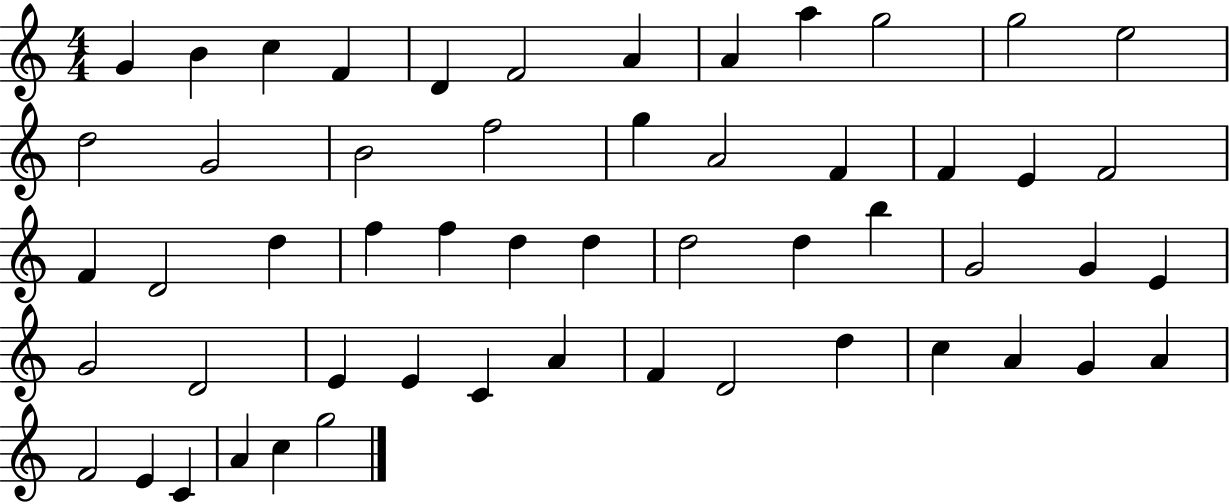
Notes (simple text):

G4/q B4/q C5/q F4/q D4/q F4/h A4/q A4/q A5/q G5/h G5/h E5/h D5/h G4/h B4/h F5/h G5/q A4/h F4/q F4/q E4/q F4/h F4/q D4/h D5/q F5/q F5/q D5/q D5/q D5/h D5/q B5/q G4/h G4/q E4/q G4/h D4/h E4/q E4/q C4/q A4/q F4/q D4/h D5/q C5/q A4/q G4/q A4/q F4/h E4/q C4/q A4/q C5/q G5/h